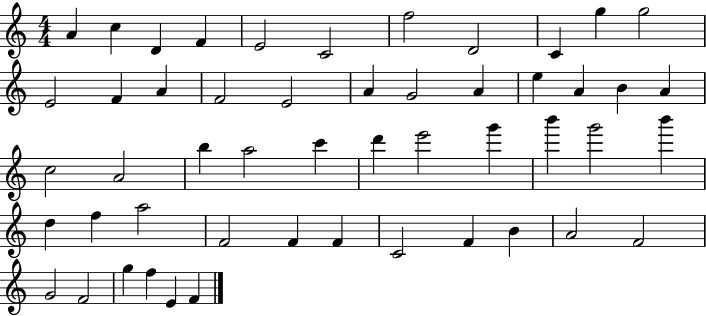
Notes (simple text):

A4/q C5/q D4/q F4/q E4/h C4/h F5/h D4/h C4/q G5/q G5/h E4/h F4/q A4/q F4/h E4/h A4/q G4/h A4/q E5/q A4/q B4/q A4/q C5/h A4/h B5/q A5/h C6/q D6/q E6/h G6/q B6/q G6/h B6/q D5/q F5/q A5/h F4/h F4/q F4/q C4/h F4/q B4/q A4/h F4/h G4/h F4/h G5/q F5/q E4/q F4/q